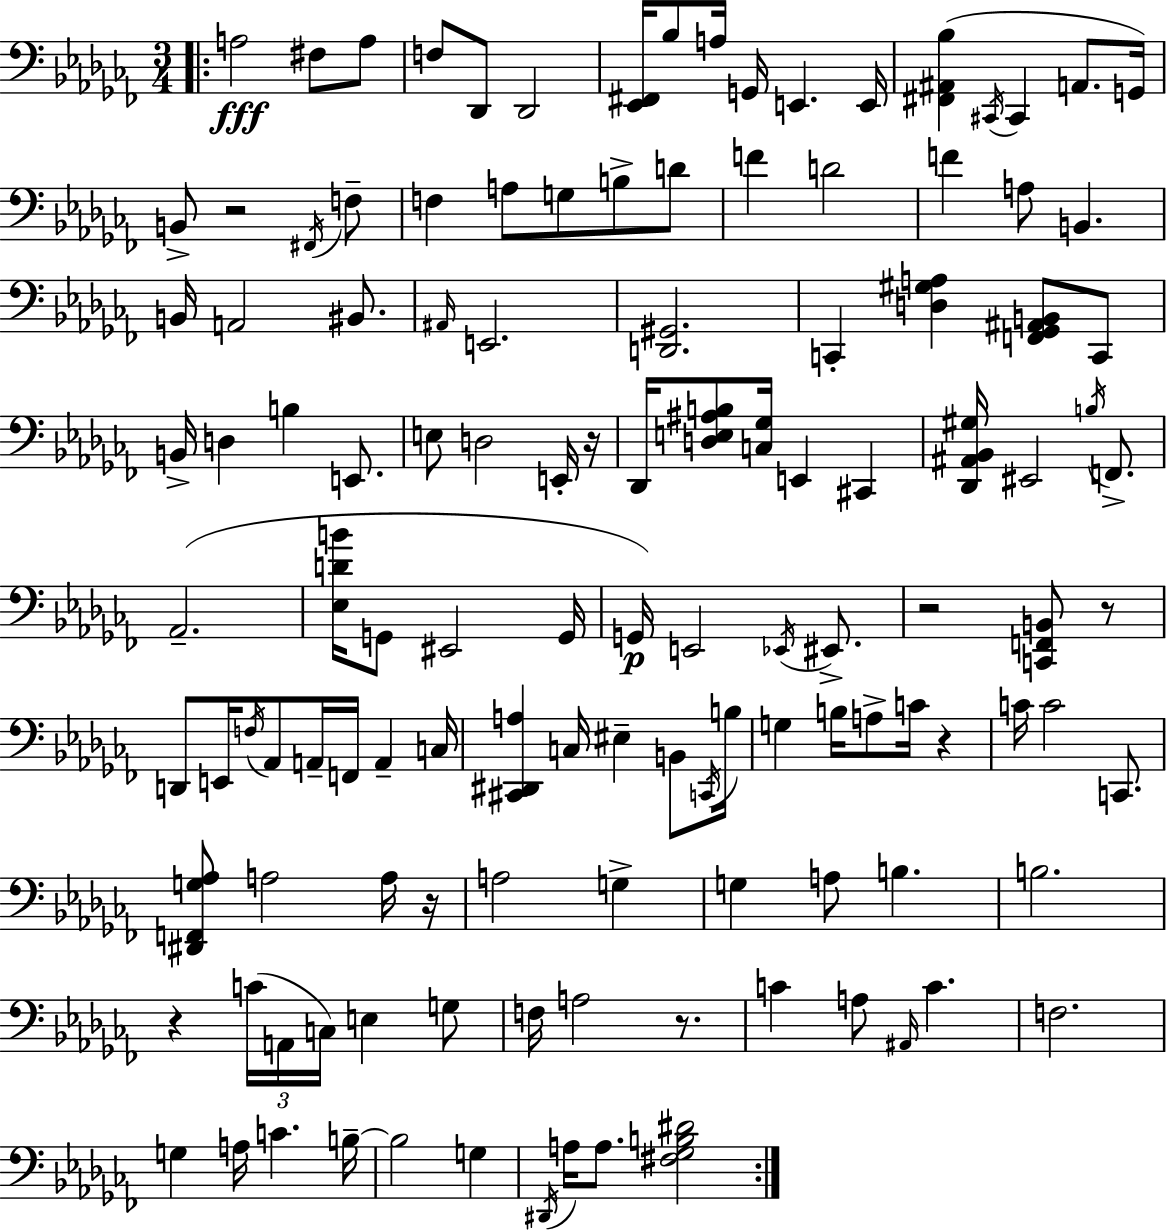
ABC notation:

X:1
T:
M:3/4
L:1/8
K:Abm clef=bass
|: !fff!=A,4 ^F, =A, | =F, D,, D,,4 | [E,,^F,,]/2 B, =A,/2 =G,,/2 =E,,3 =E,,/2 | ([^F,,^A,,B,]2 {/^C,,/2} ^C,,2 =A,,3/2 =G,,/2) |
!accent!=B,, z4 {/^F,,/2} !tenuto!=F, | =F,2 =A, =G, !accent!=B, =D | =F2 =D4 | =F2 =A, =B,,3 |
=B,,/2 =A,,4 ^B,,3/2 | {^A,,/2} =E,,6 | [=D,,^G,,]6 | .=C,,2 [=D,^G,=A,]2 [=F,,_G,,^A,,=B,,] =C,, |
!accent!=B,,/2 =D,2 =B,2 =E,,3/2 | =E, =D,4 .=E,,/2 z/2 | D,,/2 [=D,=E,^A,=B,] [=C,G,]/2 =E,,2 ^C,,2 | [D,,^A,,B,,^G,]/2 ^E,,4 {/=B,/2} !accent!=F,,3/2 |
(!tenuto!A,,6 | [E,=D=B]/2 =G,, ^E,,4 =G,,/2 | !p!=G,,/2) =E,,4 {/_E,,/2} !accent!^E,,3/2 | z4 [=C,,=F,,=B,,] z |
=D,, =E,,/2 {/=F,/2} A,, !tenuto!=A,,/2 =F,,/2 !tenuto!=A,,2 =C,/2 | [^C,,^D,,=A,]2 =C,/2 !tenuto!^E,2 =B,, {/=C,,/2} =B,/2 | =G,2 =B,/2 !accent!=A, =C/2 z2 | =C/2 =C4 =C,,3/2 |
[^D,,=F,,=G,A,] =A,4 =A,/2 z/2 | =A,4 !accent!=G,2 | =G,2 =A, =B,3 | =B,6 |
z2 (3(=C/2 =A,,/2 =C,/2) =E,2 =G, | =F,/2 =A,4 z3/2 | =C2 =A, {^A,,/2} =C3 | =F,6 |
=G,2 =A,/2 =C3 !tenuto!=B,/2- | =B,4 =G,2 | {/^D,,/2} =A,/2 =A,3/2 [^F,G,=B,^D]4 :|